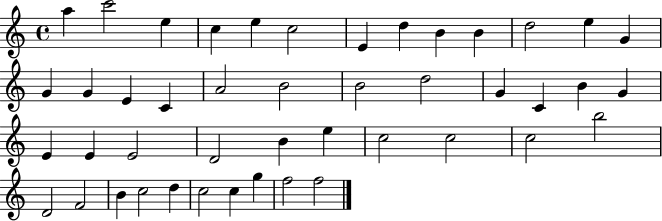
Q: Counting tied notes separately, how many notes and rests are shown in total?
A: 45